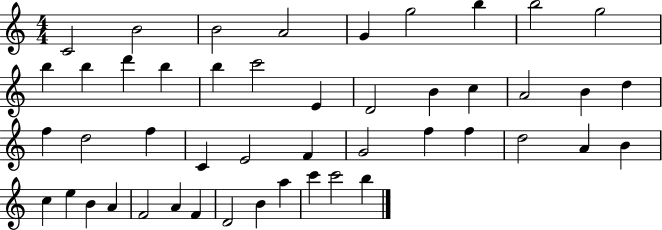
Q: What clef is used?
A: treble